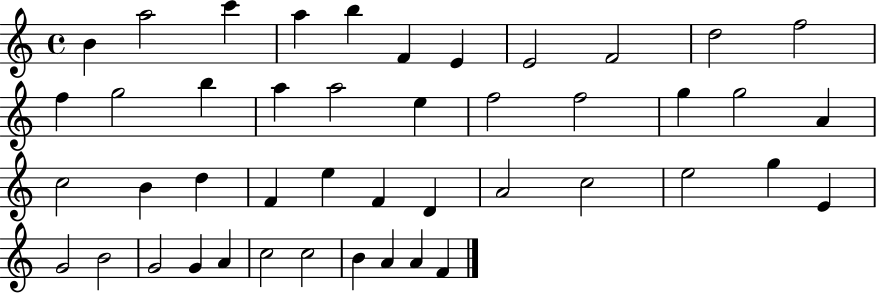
B4/q A5/h C6/q A5/q B5/q F4/q E4/q E4/h F4/h D5/h F5/h F5/q G5/h B5/q A5/q A5/h E5/q F5/h F5/h G5/q G5/h A4/q C5/h B4/q D5/q F4/q E5/q F4/q D4/q A4/h C5/h E5/h G5/q E4/q G4/h B4/h G4/h G4/q A4/q C5/h C5/h B4/q A4/q A4/q F4/q